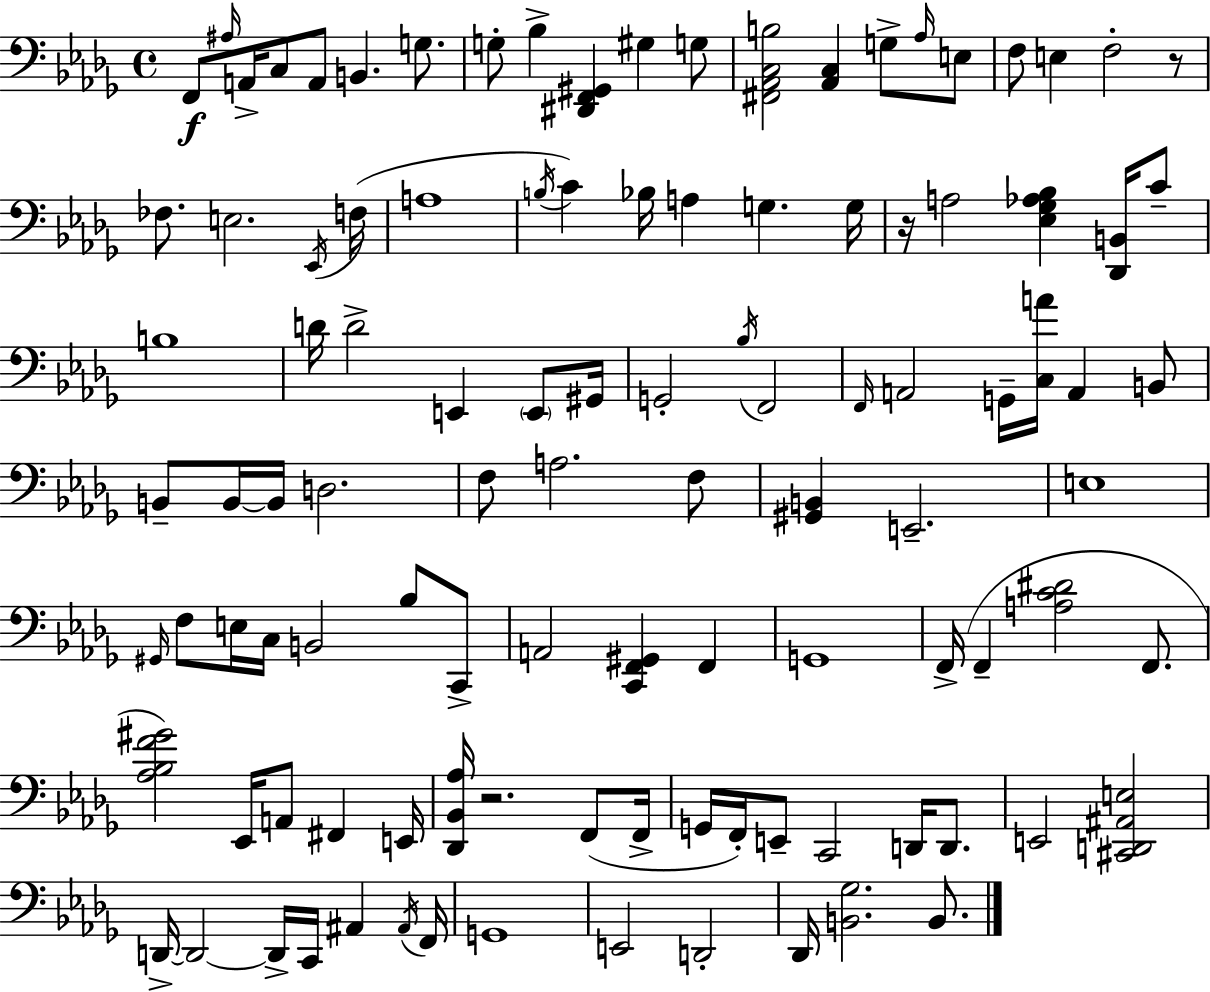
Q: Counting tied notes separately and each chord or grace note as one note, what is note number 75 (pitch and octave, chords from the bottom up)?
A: F2